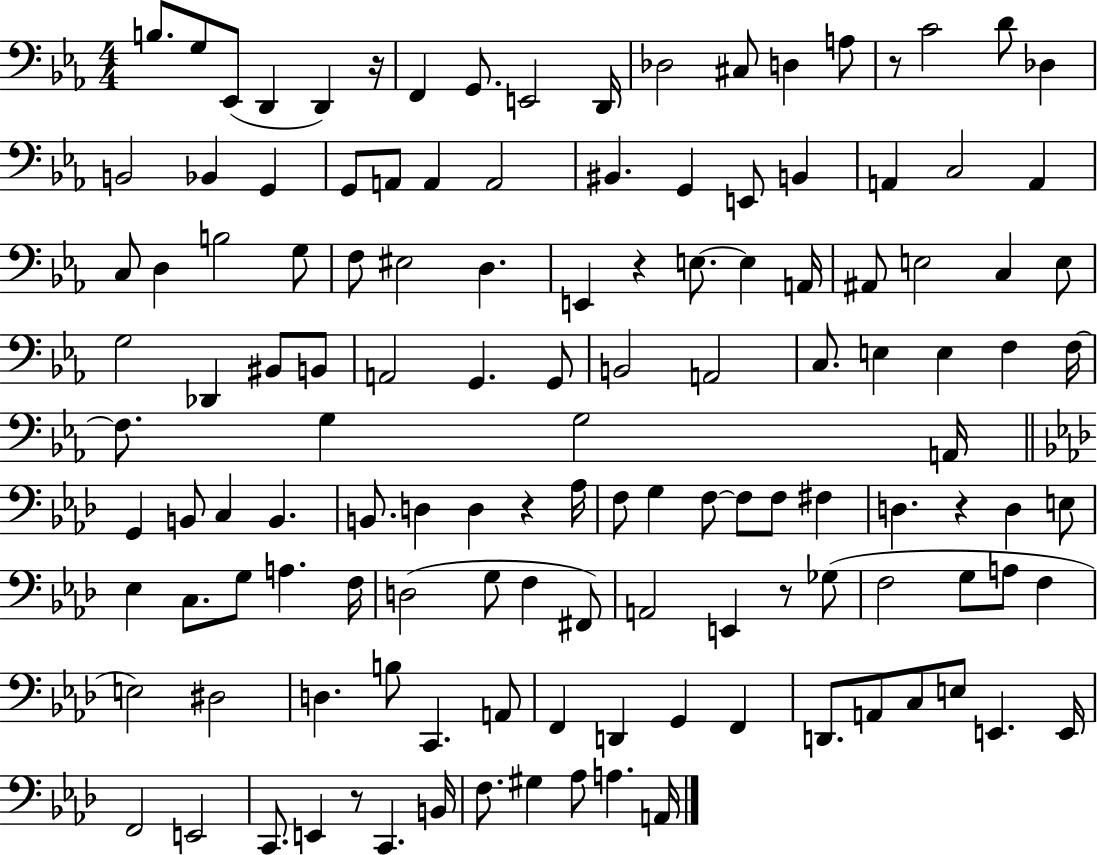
{
  \clef bass
  \numericTimeSignature
  \time 4/4
  \key ees \major
  b8. g8 ees,8( d,4 d,4) r16 | f,4 g,8. e,2 d,16 | des2 cis8 d4 a8 | r8 c'2 d'8 des4 | \break b,2 bes,4 g,4 | g,8 a,8 a,4 a,2 | bis,4. g,4 e,8 b,4 | a,4 c2 a,4 | \break c8 d4 b2 g8 | f8 eis2 d4. | e,4 r4 e8.~ e4 a,16 | ais,8 e2 c4 e8 | \break g2 des,4 bis,8 b,8 | a,2 g,4. g,8 | b,2 a,2 | c8. e4 e4 f4 f16~ | \break f8. g4 g2 a,16 | \bar "||" \break \key aes \major g,4 b,8 c4 b,4. | b,8. d4 d4 r4 aes16 | f8 g4 f8~ f8 f8 fis4 | d4. r4 d4 e8 | \break ees4 c8. g8 a4. f16 | d2( g8 f4 fis,8) | a,2 e,4 r8 ges8( | f2 g8 a8 f4 | \break e2) dis2 | d4. b8 c,4. a,8 | f,4 d,4 g,4 f,4 | d,8. a,8 c8 e8 e,4. e,16 | \break f,2 e,2 | c,8. e,4 r8 c,4. b,16 | f8. gis4 aes8 a4. a,16 | \bar "|."
}